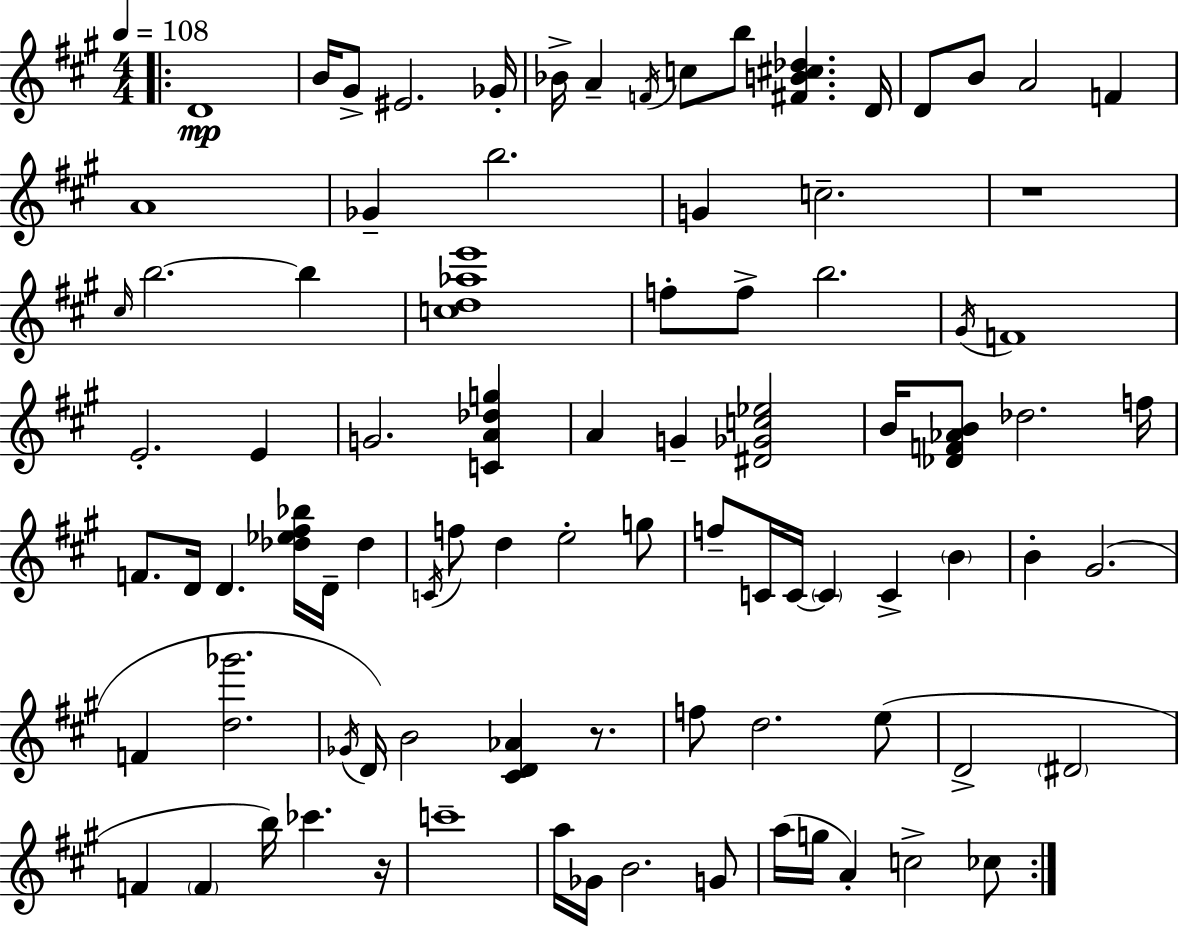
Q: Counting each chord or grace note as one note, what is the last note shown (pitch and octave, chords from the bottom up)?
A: Cb5